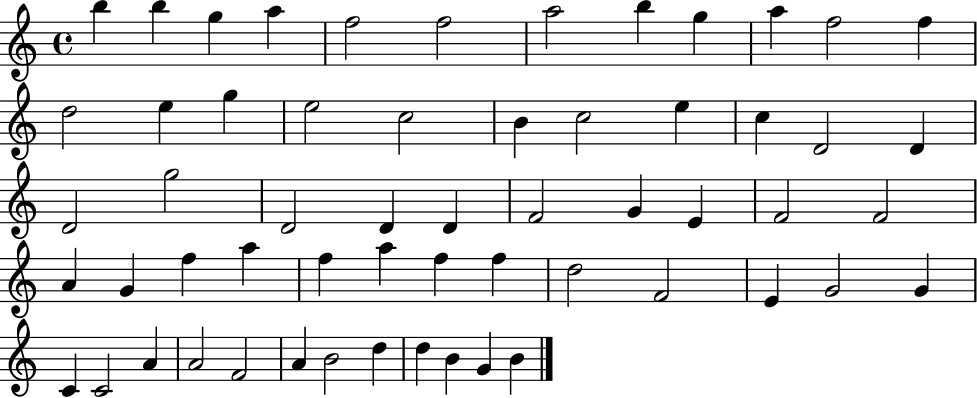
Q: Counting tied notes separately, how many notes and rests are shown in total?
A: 58